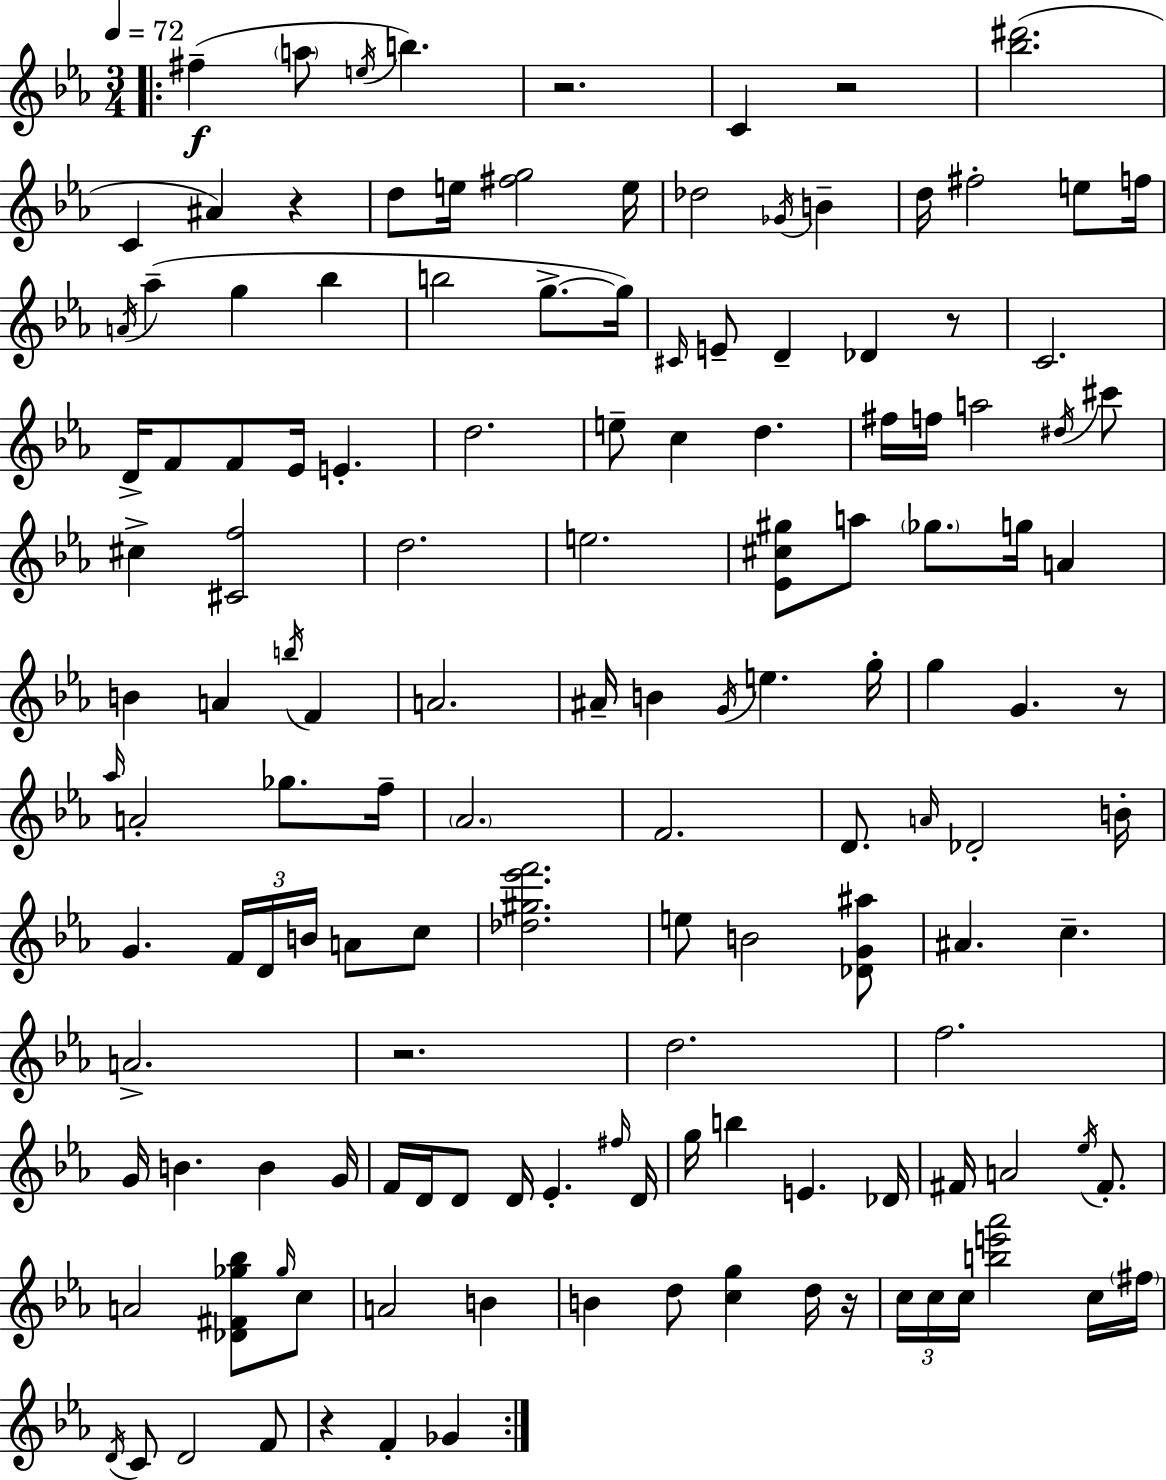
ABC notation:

X:1
T:
M:3/4
L:1/8
Q:1/4=72
K:Eb
|: (!f!!tenuto!^f2 =a {/=e/2} =b3) | z6 | C2 z4 | ([b^d']6 |
C2 ^A2) z2 | d =e/2 [^fg]4 =e/2 | _d4 {/_G/2} !tenuto!=B2 | d/2 .^f4 =e =f/2 |
{/=A/2} (!tenuto!_a2 g2 b2 | =b4 !accent!g3/2- g/2) | {^C/2} !tenuto!=E !tenuto!D2 _D2 z | C6 |
!accent!D/2 F F E/2 .=E3 | d6 | !tenuto!=e c2 d3 | ^f/2 =f/2 =a4 {/^d/2} ^c' |
!accent!^c2 [^Cf]4 | d6 | =e6 | [E^c^g] =a _g3/2 =g/2 =A2 |
=B2 =A2 {/=b/2} F2 | =A6 | !tenuto!^A/2 =B2 {/G/2} =e3 .g/2 | g2 G3 z |
{a/2} .=A4 _g3/2 !tenuto!f/2 | A6 | F6 | D3/2 {=A/2} ._D4 .=B/2 |
G3 (3F/2 D/2 =B/2 =A c | [_d^ge'f']6 | =e =B4 [_DG^a] | ^A3 !tenuto!c3 |
!accent!=A6 | z6 | d6 | f6 |
G/2 =B3 =B2 G/2 | F/2 D/2 D D/2 .E3 {^f/2} D/2 | g/2 =b2 =E3 _D/2 | ^F/2 =A4 {/e/2} .^F3/2 |
=A4 [_D^F_gb] {_g/2} c | =A4 =B2 | =B2 d [cg]2 d/2 z/2 | (3c/2 c/2 c/2 [=b=e'a']4 c/2 ^f/2 |
{/D/2} C D4 F | z2 .F2 _G2 :|